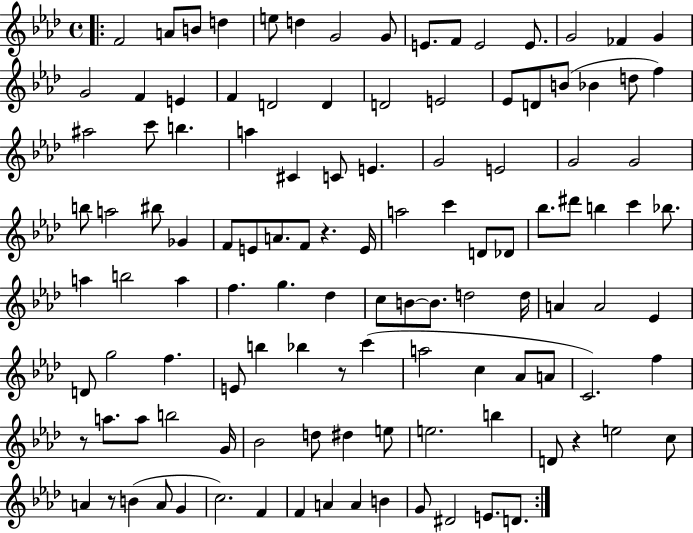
X:1
T:
M:C
L:1/8
K:Ab
|: F4 =A =B =d2 | =e =d2 G4 G | =E3/2 F =E4 =E3/2 | G4 _F2 G2 |
G4 F2 =E2 | F2 =D4 =D2 | =D4 =E4 | E =D (=B _B2 =d f2) |
^a4 c' =b3 | =a2 ^C2 =C =E3 | G4 =E4 | G4 G4 |
=b =a4 ^b _G2 | F =E =A3/2 F z3 =E/2 | =a4 c'2 =D _D | b3/2 ^d' =b2 c'2 _b3/2 |
=a2 =b4 =a2 | f3 g3 d2 | c =B- =B3/2 =d4 =d/2 | =A2 =A4 E2 |
=D g4 f3 | =E =b2 _b2 z (c'2 | =a4 c2 _A =A | C6) f2 |
z =a3/2 =a =b4 G/2 | B4 =d ^d2 =e | =e6 =b2 | =D z2 =e4 c |
=A2 z (=B2 =A G2 | c6) F2 | F2 =A2 =A2 =B2 | G ^D4 =E3/2 =D3/2 :|